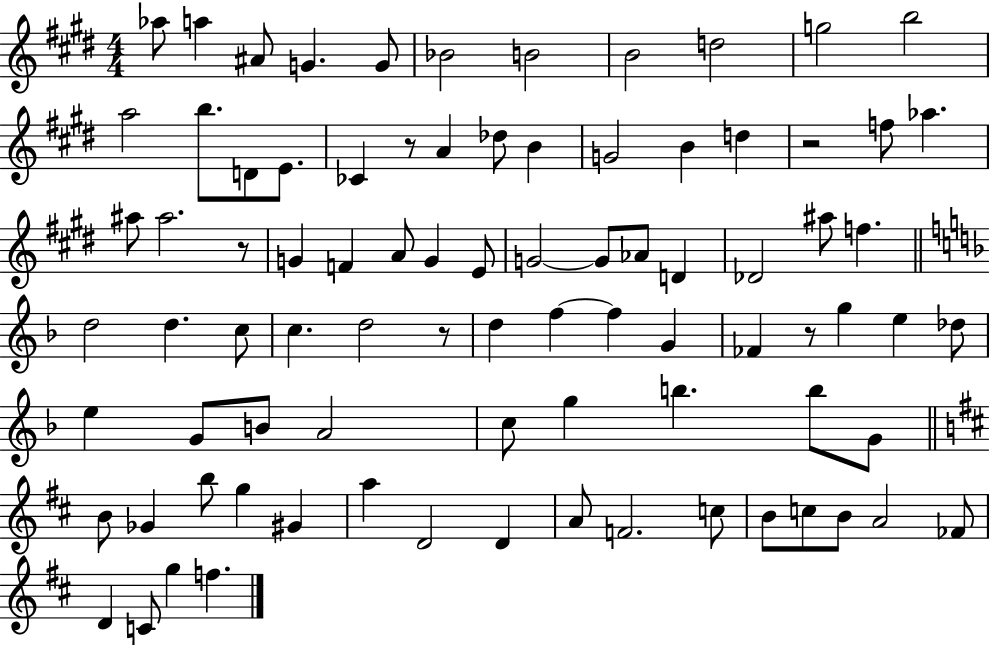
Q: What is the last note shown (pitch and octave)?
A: F5